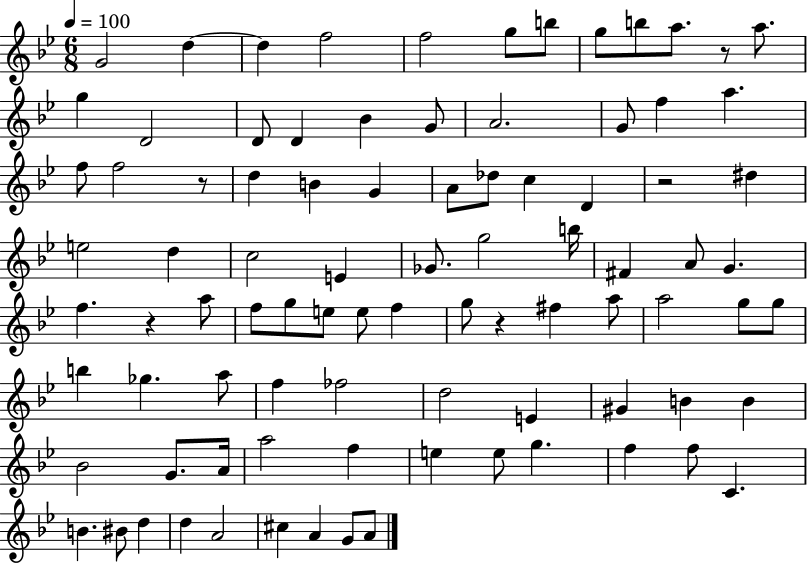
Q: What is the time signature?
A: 6/8